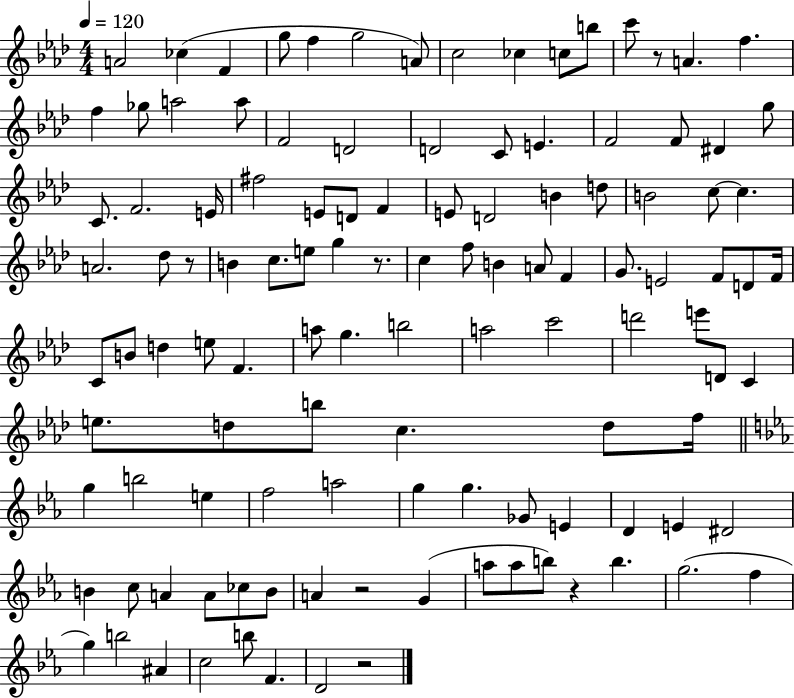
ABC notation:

X:1
T:
M:4/4
L:1/8
Q:1/4=120
K:Ab
=A4 (_c2 F2 | g f2 g4 =A) | c4 _c2 =c =b | c' z =A3 f3 |
f2 _g =a4 =a | F4 =D4 | =D4 C =E3 | F4 F ^D2 g |
C3/2 F6 =E/2 | ^f4 =E =D =F2 | =E =D4 =B2 =d | =B4 c- c3 |
=A6 d z | =B2 c3/2 =e g2 z3/2 | c2 f =B2 =A F2 | G3/2 =E4 F =D F/2 |
C =B =d2 =e F3 | =a g3 =b4 | =a4 c'4 | =d'4 =e' =D C2 |
=e3/2 =d =b c3 =d f/2 ||
K:Eb
g2 =b4 =e2 | f4 =a4 | g2 g3 _G =E2 | D2 =E2 ^D4 |
=B2 c =A2 =A _c =B | =A2 z4 (G2 | =a =a =b) z2 =b3 | (g6 f2 |
g2) =b4 ^A2 | c4 =b F3 | D4 z4 |]